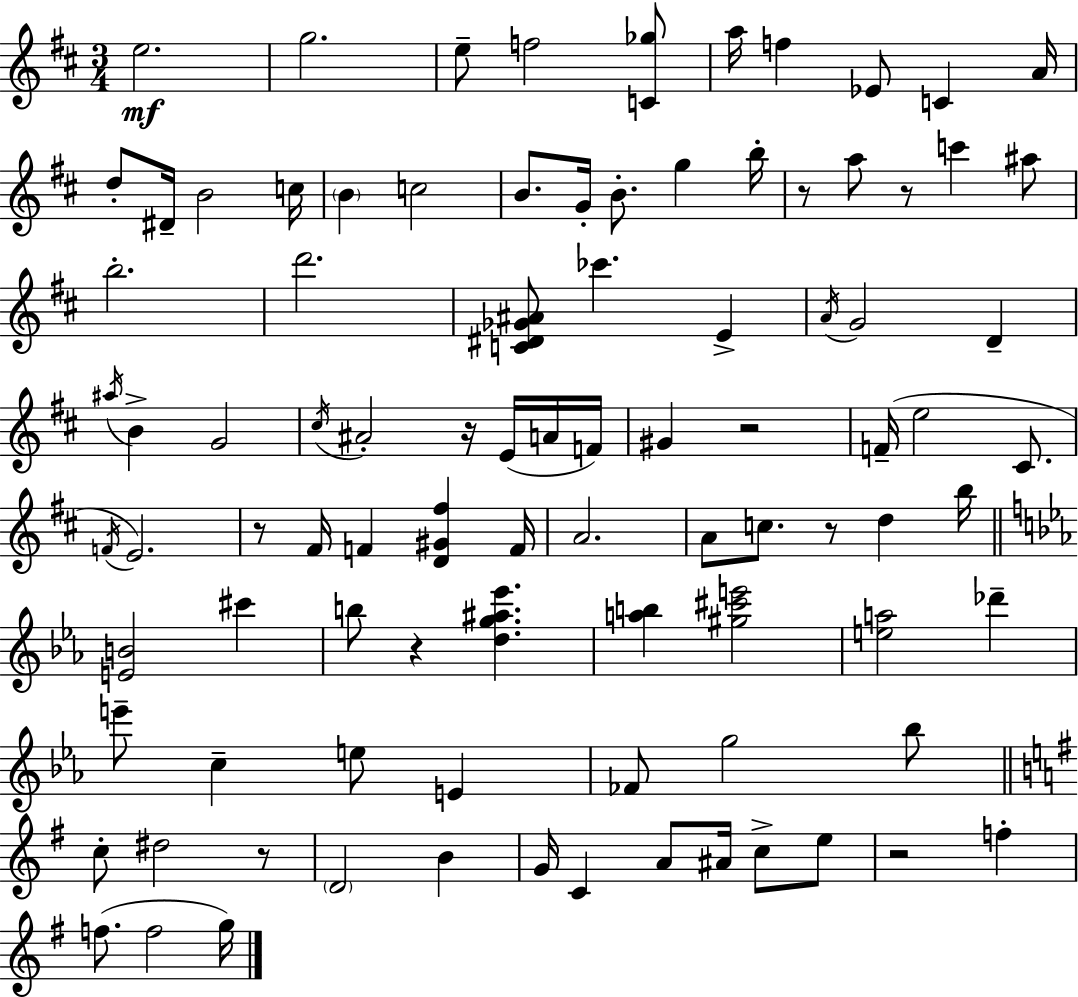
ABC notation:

X:1
T:
M:3/4
L:1/8
K:D
!mf!e6 | g6 | !tenuto!e =f4 [=C_g] | a/2 =f2 _E =C2 A/2 |
.d !tenuto!^D/2 B4 =c/2 | B2 =c4 | B3/2 .G/2 .B3/2 g2 .b/2 | z a z =c'2 ^a |
.b6 | d'6 | [=C^D_G^A] _c'3 !accent!E2 | {/A/2} G4 !tenuto!D2 |
{/^a/2} !accent!B2 G4 | {/c/2} .^A4 z/2 (E/2 =A/2 =F/2) | ^G2 z4 | (!tenuto!=F/2 e4 C3/2 |
{/=F/2} E6) | z F/2 =F2 [D^G^f]2 =F/2 | A6 | A =c3/2 z d2 b/2 ||
K:Eb
[=E=B]4 ^c'2 | =b z2 [dg^ae']3 | [=a=b]2 [^g^c'=e']4 | [=e=a]4 !tenuto!_d'2 |
!tenuto!=e' !tenuto!c2 =e =E2 | _F g4 b ||
K:G
.c ^d4 z | D4 B2 | G/2 C2 A ^A/2 !accent!c e | z4 .=f2 |
(=f3/2 =f4 g/2) |]